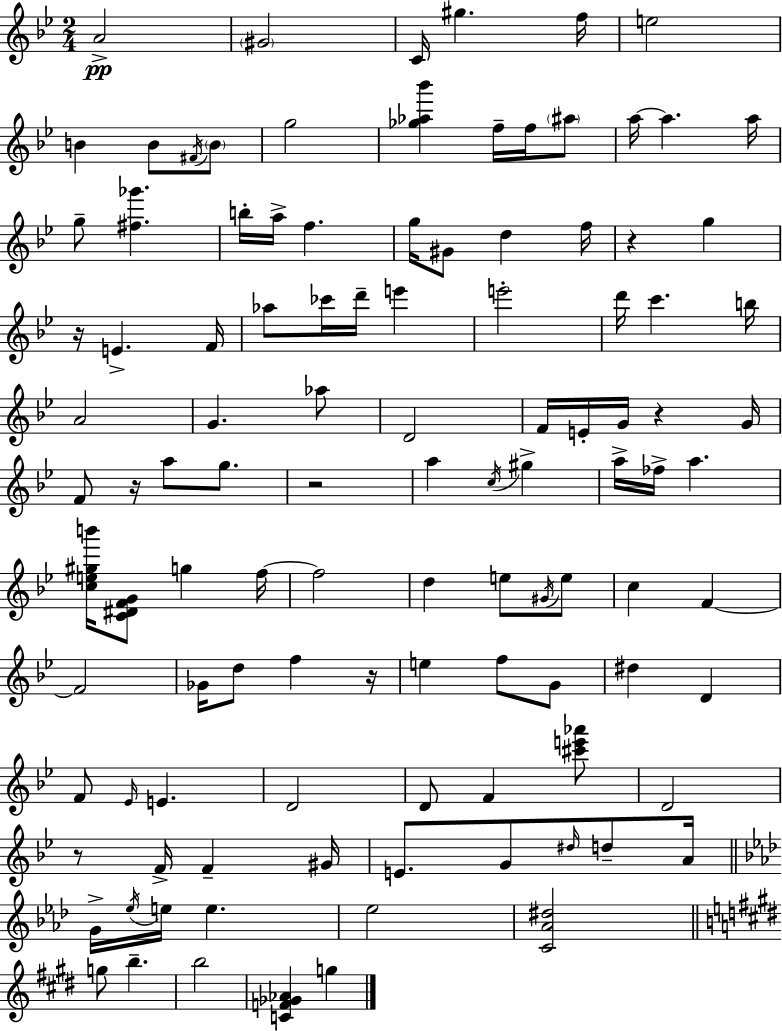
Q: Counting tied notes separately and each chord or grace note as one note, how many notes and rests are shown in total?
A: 109